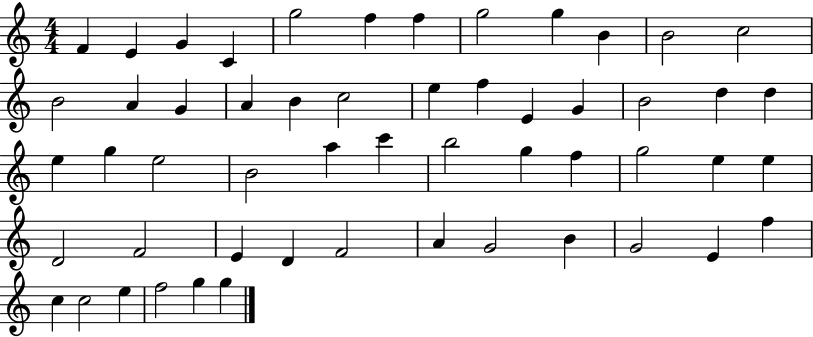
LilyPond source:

{
  \clef treble
  \numericTimeSignature
  \time 4/4
  \key c \major
  f'4 e'4 g'4 c'4 | g''2 f''4 f''4 | g''2 g''4 b'4 | b'2 c''2 | \break b'2 a'4 g'4 | a'4 b'4 c''2 | e''4 f''4 e'4 g'4 | b'2 d''4 d''4 | \break e''4 g''4 e''2 | b'2 a''4 c'''4 | b''2 g''4 f''4 | g''2 e''4 e''4 | \break d'2 f'2 | e'4 d'4 f'2 | a'4 g'2 b'4 | g'2 e'4 f''4 | \break c''4 c''2 e''4 | f''2 g''4 g''4 | \bar "|."
}